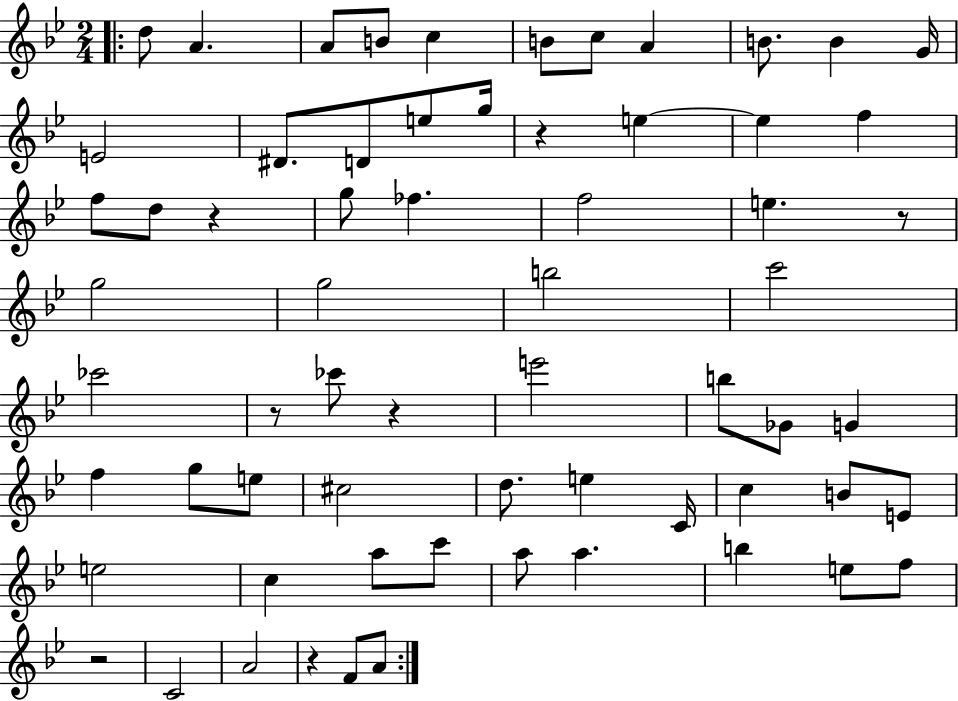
D5/e A4/q. A4/e B4/e C5/q B4/e C5/e A4/q B4/e. B4/q G4/s E4/h D#4/e. D4/e E5/e G5/s R/q E5/q E5/q F5/q F5/e D5/e R/q G5/e Fb5/q. F5/h E5/q. R/e G5/h G5/h B5/h C6/h Cb6/h R/e Cb6/e R/q E6/h B5/e Gb4/e G4/q F5/q G5/e E5/e C#5/h D5/e. E5/q C4/s C5/q B4/e E4/e E5/h C5/q A5/e C6/e A5/e A5/q. B5/q E5/e F5/e R/h C4/h A4/h R/q F4/e A4/e